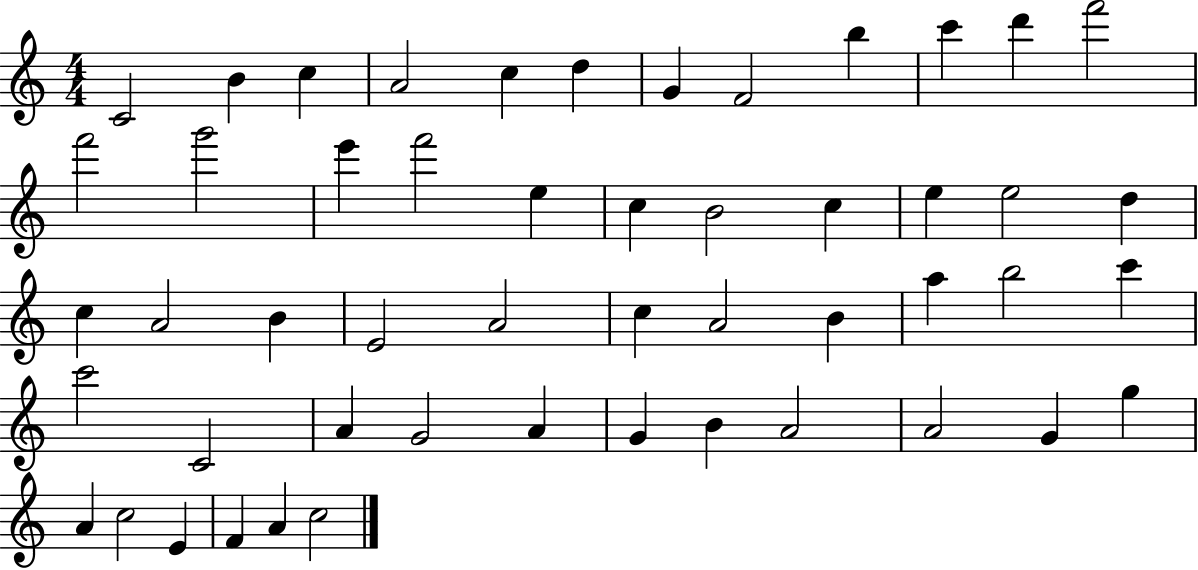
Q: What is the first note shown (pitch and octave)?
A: C4